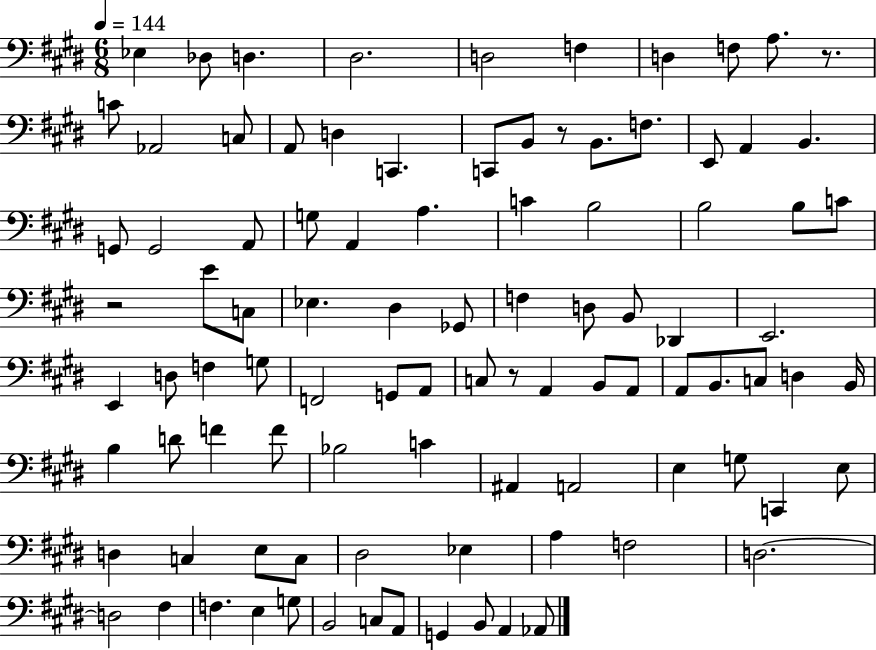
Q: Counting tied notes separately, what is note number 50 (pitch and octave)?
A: A2